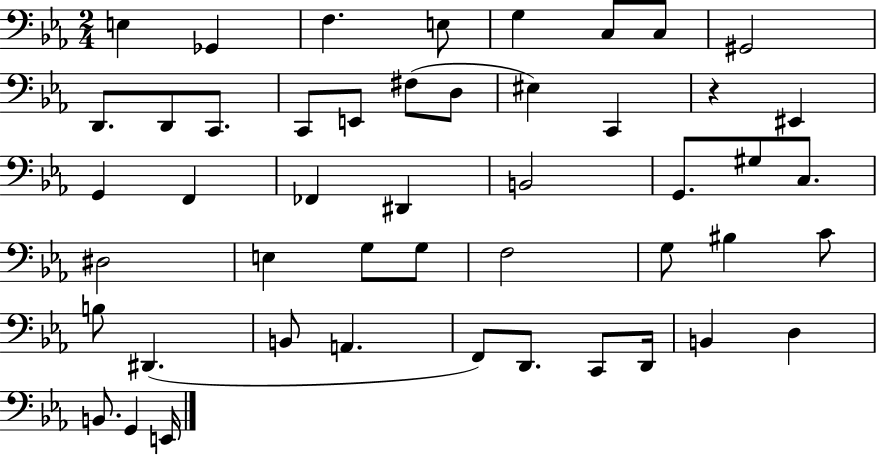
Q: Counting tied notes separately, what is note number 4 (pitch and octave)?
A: E3